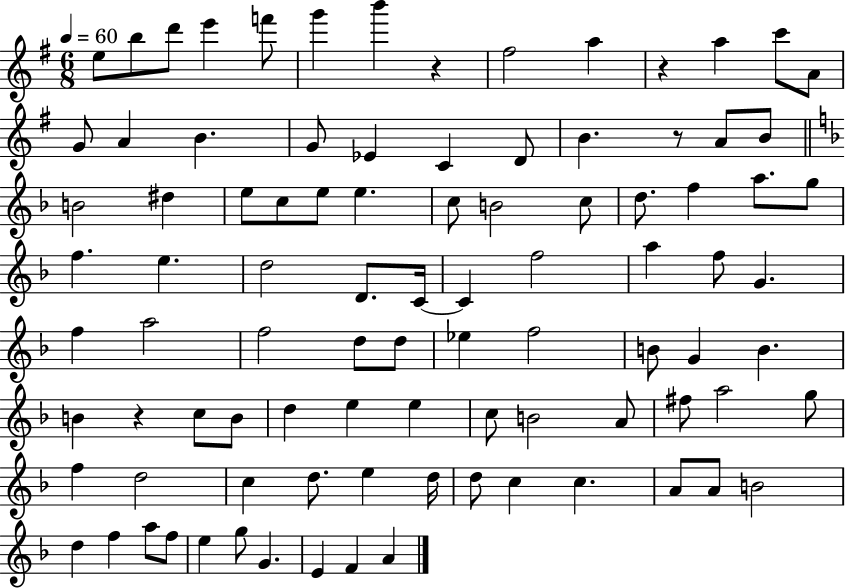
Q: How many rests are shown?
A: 4